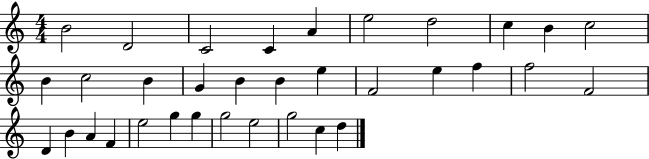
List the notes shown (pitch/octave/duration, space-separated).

B4/h D4/h C4/h C4/q A4/q E5/h D5/h C5/q B4/q C5/h B4/q C5/h B4/q G4/q B4/q B4/q E5/q F4/h E5/q F5/q F5/h F4/h D4/q B4/q A4/q F4/q E5/h G5/q G5/q G5/h E5/h G5/h C5/q D5/q